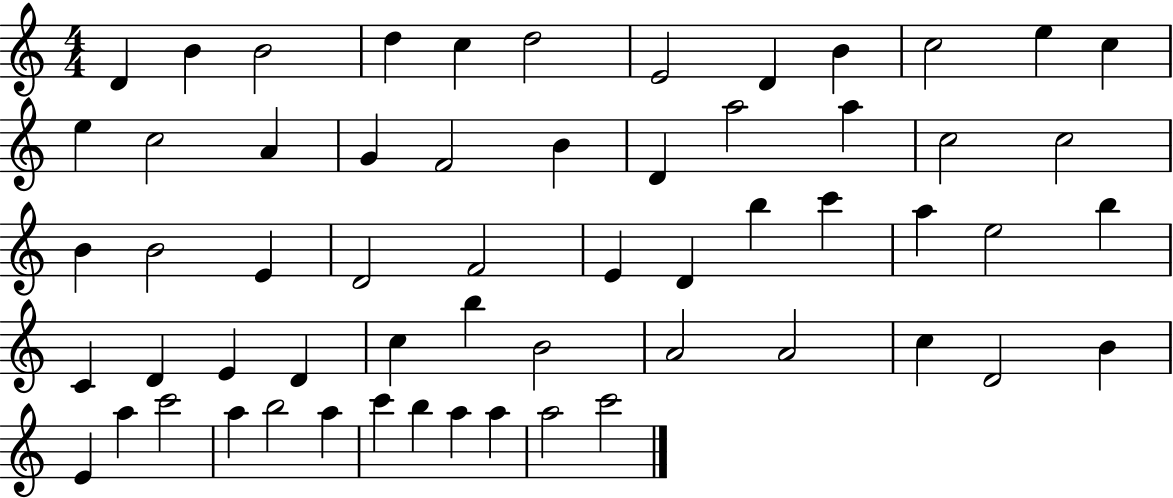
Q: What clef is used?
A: treble